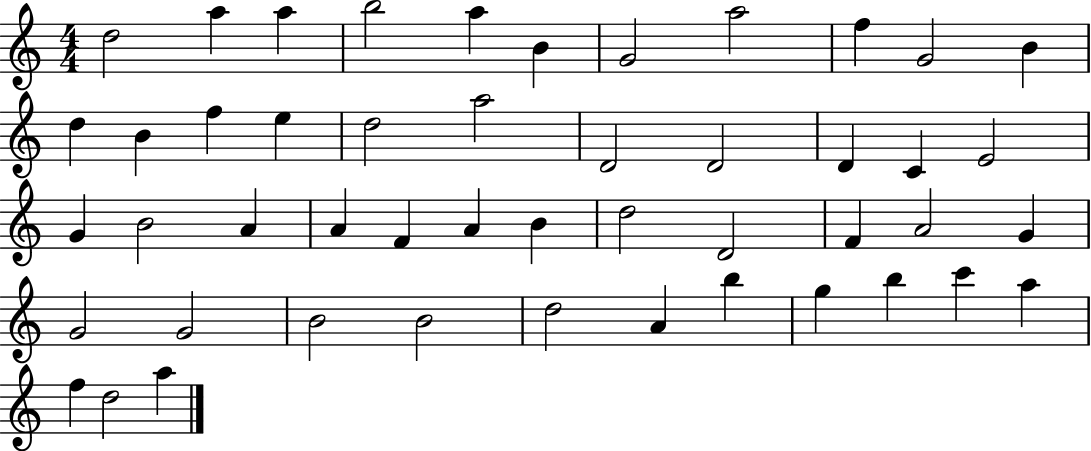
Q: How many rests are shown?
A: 0